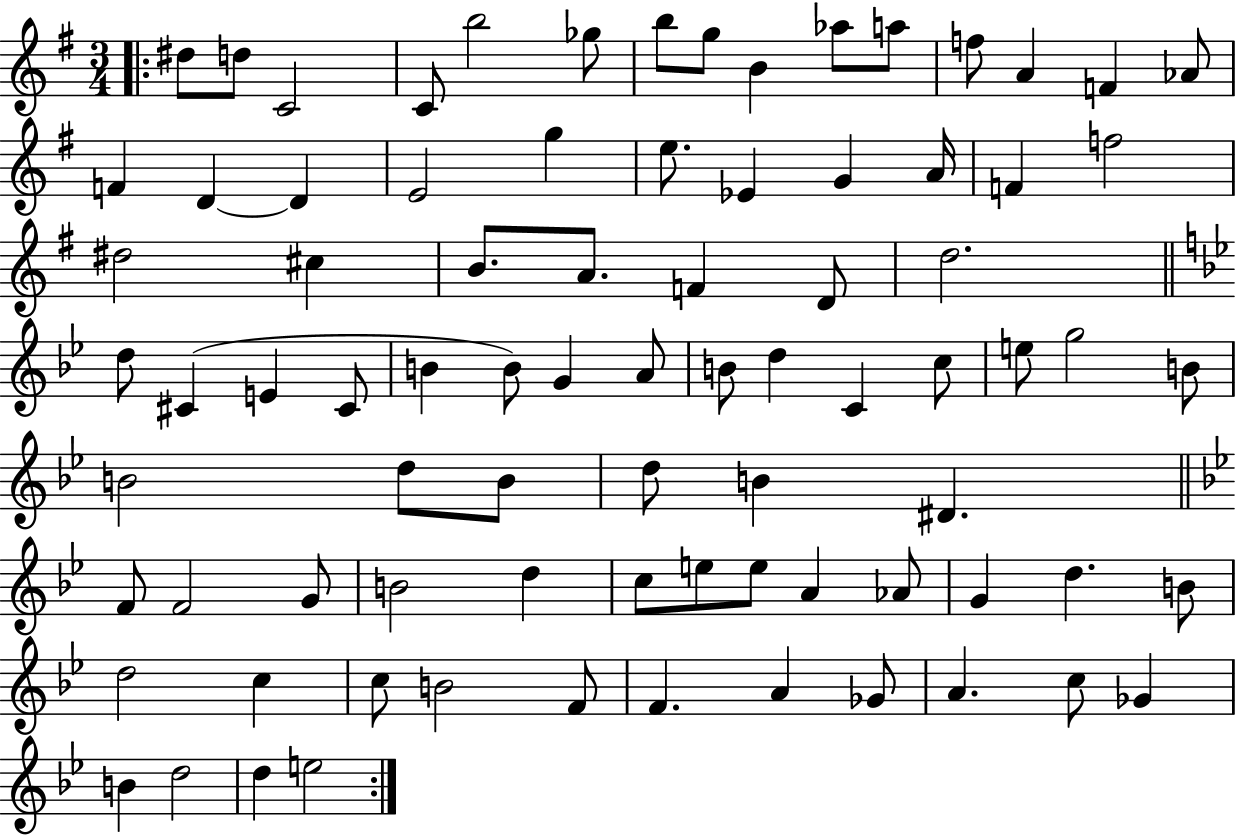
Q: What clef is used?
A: treble